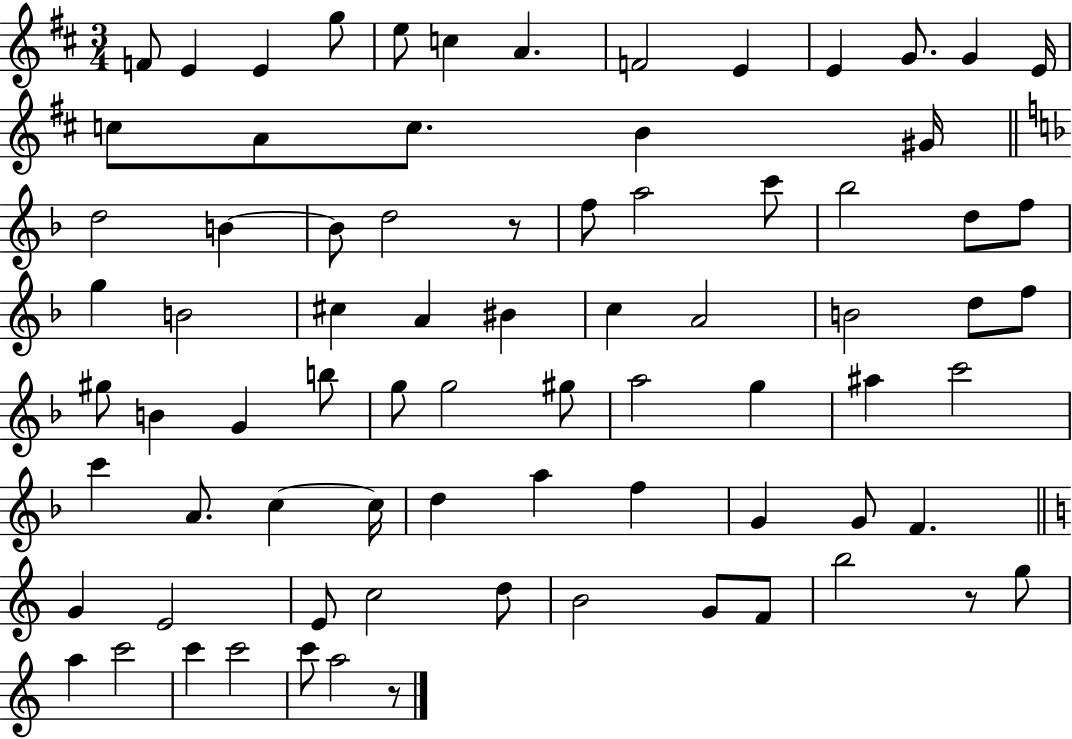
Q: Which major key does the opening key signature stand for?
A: D major